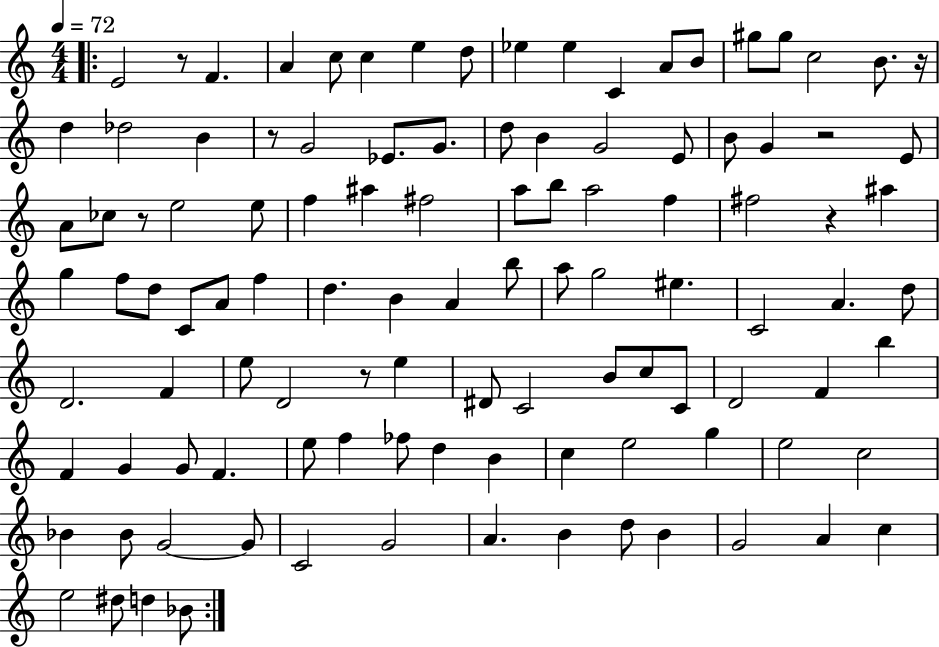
X:1
T:
M:4/4
L:1/8
Q:1/4=72
K:C
|: E4 z F3 | A2 c c2 e2 d | _e2 _e2 C2 A B | ^g ^g c4 B3/2 z/2 |
d2 _d4 B2 | z G4 _E3/2 G3/2 | d B2 G4 E | B G2 z4 E |
A _c z e4 e | f2 ^a2 ^f4 | a b a4 f2 | ^f4 z2 ^a2 |
g2 f d C A f2 | d3 B2 A2 b | a g4 ^e3 | C4 A3 d |
D6 F2 | e D4 z e2 | ^D C4 B c C | D4 F2 b2 |
F2 G2 G F3 | e f2 _f d2 B2 | c2 e4 g2 | e4 c4 |
_B2 _B G4- G | C4 G4 | A3 B2 d B2 | G4 A2 c2 |
e4 ^d =d2 _B :|